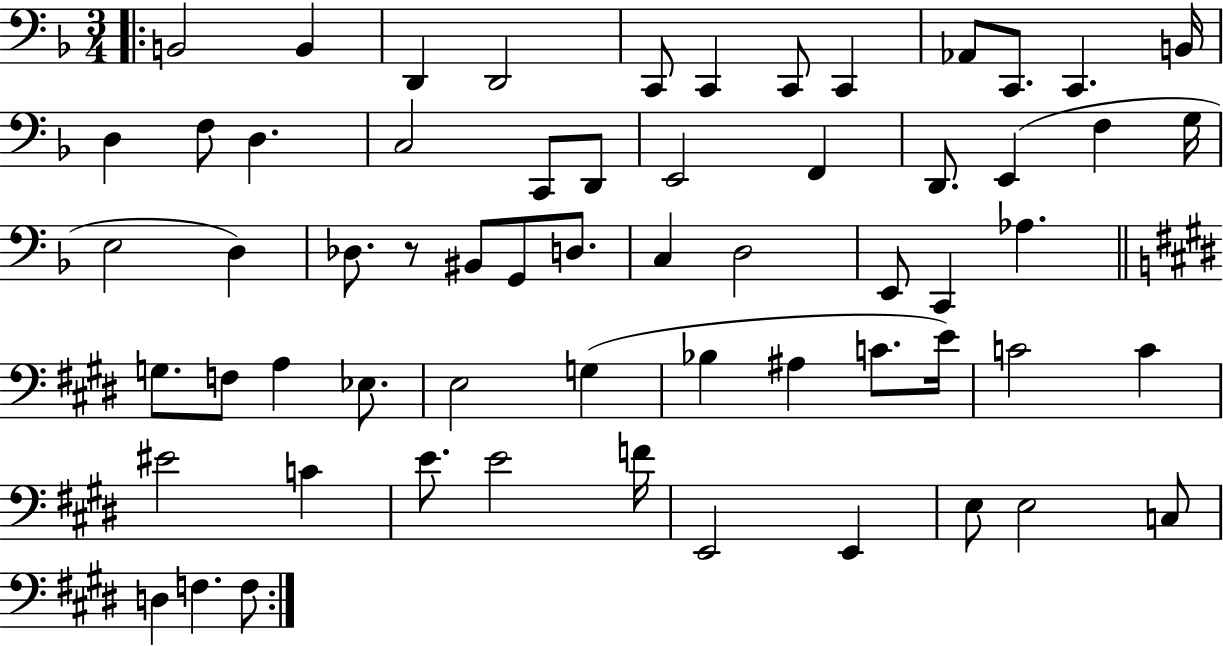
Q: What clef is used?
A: bass